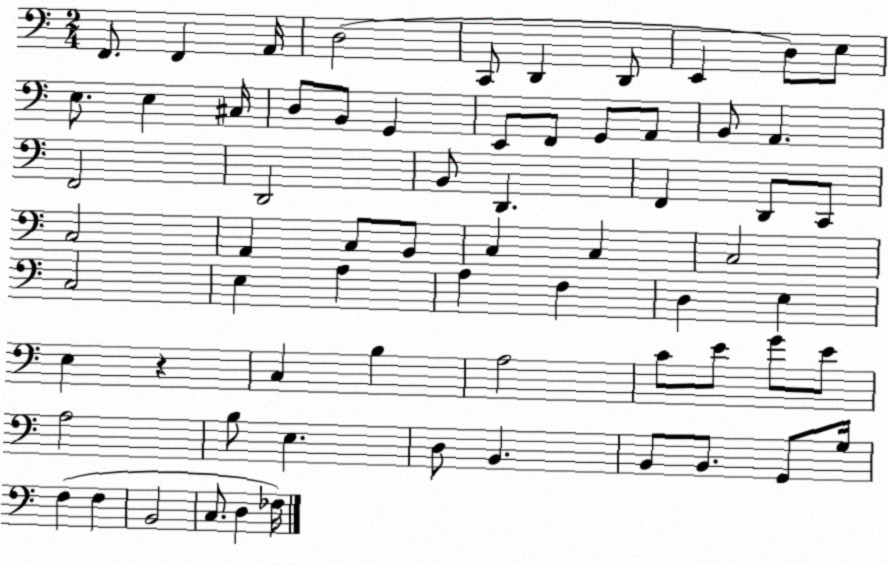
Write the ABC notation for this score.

X:1
T:
M:2/4
L:1/8
K:C clef=bass
F,,3/2 F,,2 A,,/2 | (D,4 | C,, D,,2 D,, | E,,2 D,) E, |
E,3/2 E,2 ^C,/2 | D, B,, G,,2 | E,, F,, G,, A,, | B,, A,,3 |
F,,4 | D,,4 | B,, D,,3 | F,,2 D,, C,, |
C,4 | A,,2 C, B,, | C,2 C,2 | C,4 |
C,4 | E,2 A,2 | A,2 F,2 | D,2 E,2 |
E,2 z2 | C,2 B,2 | A,4 | C E G E |
A,4 | B, E,3 | D, B,,3 | B,, B,,3/2 G,, G,/2 |
(F,2 F,2 | B,,4 | C,3/2 D,2 _F,/2) |]